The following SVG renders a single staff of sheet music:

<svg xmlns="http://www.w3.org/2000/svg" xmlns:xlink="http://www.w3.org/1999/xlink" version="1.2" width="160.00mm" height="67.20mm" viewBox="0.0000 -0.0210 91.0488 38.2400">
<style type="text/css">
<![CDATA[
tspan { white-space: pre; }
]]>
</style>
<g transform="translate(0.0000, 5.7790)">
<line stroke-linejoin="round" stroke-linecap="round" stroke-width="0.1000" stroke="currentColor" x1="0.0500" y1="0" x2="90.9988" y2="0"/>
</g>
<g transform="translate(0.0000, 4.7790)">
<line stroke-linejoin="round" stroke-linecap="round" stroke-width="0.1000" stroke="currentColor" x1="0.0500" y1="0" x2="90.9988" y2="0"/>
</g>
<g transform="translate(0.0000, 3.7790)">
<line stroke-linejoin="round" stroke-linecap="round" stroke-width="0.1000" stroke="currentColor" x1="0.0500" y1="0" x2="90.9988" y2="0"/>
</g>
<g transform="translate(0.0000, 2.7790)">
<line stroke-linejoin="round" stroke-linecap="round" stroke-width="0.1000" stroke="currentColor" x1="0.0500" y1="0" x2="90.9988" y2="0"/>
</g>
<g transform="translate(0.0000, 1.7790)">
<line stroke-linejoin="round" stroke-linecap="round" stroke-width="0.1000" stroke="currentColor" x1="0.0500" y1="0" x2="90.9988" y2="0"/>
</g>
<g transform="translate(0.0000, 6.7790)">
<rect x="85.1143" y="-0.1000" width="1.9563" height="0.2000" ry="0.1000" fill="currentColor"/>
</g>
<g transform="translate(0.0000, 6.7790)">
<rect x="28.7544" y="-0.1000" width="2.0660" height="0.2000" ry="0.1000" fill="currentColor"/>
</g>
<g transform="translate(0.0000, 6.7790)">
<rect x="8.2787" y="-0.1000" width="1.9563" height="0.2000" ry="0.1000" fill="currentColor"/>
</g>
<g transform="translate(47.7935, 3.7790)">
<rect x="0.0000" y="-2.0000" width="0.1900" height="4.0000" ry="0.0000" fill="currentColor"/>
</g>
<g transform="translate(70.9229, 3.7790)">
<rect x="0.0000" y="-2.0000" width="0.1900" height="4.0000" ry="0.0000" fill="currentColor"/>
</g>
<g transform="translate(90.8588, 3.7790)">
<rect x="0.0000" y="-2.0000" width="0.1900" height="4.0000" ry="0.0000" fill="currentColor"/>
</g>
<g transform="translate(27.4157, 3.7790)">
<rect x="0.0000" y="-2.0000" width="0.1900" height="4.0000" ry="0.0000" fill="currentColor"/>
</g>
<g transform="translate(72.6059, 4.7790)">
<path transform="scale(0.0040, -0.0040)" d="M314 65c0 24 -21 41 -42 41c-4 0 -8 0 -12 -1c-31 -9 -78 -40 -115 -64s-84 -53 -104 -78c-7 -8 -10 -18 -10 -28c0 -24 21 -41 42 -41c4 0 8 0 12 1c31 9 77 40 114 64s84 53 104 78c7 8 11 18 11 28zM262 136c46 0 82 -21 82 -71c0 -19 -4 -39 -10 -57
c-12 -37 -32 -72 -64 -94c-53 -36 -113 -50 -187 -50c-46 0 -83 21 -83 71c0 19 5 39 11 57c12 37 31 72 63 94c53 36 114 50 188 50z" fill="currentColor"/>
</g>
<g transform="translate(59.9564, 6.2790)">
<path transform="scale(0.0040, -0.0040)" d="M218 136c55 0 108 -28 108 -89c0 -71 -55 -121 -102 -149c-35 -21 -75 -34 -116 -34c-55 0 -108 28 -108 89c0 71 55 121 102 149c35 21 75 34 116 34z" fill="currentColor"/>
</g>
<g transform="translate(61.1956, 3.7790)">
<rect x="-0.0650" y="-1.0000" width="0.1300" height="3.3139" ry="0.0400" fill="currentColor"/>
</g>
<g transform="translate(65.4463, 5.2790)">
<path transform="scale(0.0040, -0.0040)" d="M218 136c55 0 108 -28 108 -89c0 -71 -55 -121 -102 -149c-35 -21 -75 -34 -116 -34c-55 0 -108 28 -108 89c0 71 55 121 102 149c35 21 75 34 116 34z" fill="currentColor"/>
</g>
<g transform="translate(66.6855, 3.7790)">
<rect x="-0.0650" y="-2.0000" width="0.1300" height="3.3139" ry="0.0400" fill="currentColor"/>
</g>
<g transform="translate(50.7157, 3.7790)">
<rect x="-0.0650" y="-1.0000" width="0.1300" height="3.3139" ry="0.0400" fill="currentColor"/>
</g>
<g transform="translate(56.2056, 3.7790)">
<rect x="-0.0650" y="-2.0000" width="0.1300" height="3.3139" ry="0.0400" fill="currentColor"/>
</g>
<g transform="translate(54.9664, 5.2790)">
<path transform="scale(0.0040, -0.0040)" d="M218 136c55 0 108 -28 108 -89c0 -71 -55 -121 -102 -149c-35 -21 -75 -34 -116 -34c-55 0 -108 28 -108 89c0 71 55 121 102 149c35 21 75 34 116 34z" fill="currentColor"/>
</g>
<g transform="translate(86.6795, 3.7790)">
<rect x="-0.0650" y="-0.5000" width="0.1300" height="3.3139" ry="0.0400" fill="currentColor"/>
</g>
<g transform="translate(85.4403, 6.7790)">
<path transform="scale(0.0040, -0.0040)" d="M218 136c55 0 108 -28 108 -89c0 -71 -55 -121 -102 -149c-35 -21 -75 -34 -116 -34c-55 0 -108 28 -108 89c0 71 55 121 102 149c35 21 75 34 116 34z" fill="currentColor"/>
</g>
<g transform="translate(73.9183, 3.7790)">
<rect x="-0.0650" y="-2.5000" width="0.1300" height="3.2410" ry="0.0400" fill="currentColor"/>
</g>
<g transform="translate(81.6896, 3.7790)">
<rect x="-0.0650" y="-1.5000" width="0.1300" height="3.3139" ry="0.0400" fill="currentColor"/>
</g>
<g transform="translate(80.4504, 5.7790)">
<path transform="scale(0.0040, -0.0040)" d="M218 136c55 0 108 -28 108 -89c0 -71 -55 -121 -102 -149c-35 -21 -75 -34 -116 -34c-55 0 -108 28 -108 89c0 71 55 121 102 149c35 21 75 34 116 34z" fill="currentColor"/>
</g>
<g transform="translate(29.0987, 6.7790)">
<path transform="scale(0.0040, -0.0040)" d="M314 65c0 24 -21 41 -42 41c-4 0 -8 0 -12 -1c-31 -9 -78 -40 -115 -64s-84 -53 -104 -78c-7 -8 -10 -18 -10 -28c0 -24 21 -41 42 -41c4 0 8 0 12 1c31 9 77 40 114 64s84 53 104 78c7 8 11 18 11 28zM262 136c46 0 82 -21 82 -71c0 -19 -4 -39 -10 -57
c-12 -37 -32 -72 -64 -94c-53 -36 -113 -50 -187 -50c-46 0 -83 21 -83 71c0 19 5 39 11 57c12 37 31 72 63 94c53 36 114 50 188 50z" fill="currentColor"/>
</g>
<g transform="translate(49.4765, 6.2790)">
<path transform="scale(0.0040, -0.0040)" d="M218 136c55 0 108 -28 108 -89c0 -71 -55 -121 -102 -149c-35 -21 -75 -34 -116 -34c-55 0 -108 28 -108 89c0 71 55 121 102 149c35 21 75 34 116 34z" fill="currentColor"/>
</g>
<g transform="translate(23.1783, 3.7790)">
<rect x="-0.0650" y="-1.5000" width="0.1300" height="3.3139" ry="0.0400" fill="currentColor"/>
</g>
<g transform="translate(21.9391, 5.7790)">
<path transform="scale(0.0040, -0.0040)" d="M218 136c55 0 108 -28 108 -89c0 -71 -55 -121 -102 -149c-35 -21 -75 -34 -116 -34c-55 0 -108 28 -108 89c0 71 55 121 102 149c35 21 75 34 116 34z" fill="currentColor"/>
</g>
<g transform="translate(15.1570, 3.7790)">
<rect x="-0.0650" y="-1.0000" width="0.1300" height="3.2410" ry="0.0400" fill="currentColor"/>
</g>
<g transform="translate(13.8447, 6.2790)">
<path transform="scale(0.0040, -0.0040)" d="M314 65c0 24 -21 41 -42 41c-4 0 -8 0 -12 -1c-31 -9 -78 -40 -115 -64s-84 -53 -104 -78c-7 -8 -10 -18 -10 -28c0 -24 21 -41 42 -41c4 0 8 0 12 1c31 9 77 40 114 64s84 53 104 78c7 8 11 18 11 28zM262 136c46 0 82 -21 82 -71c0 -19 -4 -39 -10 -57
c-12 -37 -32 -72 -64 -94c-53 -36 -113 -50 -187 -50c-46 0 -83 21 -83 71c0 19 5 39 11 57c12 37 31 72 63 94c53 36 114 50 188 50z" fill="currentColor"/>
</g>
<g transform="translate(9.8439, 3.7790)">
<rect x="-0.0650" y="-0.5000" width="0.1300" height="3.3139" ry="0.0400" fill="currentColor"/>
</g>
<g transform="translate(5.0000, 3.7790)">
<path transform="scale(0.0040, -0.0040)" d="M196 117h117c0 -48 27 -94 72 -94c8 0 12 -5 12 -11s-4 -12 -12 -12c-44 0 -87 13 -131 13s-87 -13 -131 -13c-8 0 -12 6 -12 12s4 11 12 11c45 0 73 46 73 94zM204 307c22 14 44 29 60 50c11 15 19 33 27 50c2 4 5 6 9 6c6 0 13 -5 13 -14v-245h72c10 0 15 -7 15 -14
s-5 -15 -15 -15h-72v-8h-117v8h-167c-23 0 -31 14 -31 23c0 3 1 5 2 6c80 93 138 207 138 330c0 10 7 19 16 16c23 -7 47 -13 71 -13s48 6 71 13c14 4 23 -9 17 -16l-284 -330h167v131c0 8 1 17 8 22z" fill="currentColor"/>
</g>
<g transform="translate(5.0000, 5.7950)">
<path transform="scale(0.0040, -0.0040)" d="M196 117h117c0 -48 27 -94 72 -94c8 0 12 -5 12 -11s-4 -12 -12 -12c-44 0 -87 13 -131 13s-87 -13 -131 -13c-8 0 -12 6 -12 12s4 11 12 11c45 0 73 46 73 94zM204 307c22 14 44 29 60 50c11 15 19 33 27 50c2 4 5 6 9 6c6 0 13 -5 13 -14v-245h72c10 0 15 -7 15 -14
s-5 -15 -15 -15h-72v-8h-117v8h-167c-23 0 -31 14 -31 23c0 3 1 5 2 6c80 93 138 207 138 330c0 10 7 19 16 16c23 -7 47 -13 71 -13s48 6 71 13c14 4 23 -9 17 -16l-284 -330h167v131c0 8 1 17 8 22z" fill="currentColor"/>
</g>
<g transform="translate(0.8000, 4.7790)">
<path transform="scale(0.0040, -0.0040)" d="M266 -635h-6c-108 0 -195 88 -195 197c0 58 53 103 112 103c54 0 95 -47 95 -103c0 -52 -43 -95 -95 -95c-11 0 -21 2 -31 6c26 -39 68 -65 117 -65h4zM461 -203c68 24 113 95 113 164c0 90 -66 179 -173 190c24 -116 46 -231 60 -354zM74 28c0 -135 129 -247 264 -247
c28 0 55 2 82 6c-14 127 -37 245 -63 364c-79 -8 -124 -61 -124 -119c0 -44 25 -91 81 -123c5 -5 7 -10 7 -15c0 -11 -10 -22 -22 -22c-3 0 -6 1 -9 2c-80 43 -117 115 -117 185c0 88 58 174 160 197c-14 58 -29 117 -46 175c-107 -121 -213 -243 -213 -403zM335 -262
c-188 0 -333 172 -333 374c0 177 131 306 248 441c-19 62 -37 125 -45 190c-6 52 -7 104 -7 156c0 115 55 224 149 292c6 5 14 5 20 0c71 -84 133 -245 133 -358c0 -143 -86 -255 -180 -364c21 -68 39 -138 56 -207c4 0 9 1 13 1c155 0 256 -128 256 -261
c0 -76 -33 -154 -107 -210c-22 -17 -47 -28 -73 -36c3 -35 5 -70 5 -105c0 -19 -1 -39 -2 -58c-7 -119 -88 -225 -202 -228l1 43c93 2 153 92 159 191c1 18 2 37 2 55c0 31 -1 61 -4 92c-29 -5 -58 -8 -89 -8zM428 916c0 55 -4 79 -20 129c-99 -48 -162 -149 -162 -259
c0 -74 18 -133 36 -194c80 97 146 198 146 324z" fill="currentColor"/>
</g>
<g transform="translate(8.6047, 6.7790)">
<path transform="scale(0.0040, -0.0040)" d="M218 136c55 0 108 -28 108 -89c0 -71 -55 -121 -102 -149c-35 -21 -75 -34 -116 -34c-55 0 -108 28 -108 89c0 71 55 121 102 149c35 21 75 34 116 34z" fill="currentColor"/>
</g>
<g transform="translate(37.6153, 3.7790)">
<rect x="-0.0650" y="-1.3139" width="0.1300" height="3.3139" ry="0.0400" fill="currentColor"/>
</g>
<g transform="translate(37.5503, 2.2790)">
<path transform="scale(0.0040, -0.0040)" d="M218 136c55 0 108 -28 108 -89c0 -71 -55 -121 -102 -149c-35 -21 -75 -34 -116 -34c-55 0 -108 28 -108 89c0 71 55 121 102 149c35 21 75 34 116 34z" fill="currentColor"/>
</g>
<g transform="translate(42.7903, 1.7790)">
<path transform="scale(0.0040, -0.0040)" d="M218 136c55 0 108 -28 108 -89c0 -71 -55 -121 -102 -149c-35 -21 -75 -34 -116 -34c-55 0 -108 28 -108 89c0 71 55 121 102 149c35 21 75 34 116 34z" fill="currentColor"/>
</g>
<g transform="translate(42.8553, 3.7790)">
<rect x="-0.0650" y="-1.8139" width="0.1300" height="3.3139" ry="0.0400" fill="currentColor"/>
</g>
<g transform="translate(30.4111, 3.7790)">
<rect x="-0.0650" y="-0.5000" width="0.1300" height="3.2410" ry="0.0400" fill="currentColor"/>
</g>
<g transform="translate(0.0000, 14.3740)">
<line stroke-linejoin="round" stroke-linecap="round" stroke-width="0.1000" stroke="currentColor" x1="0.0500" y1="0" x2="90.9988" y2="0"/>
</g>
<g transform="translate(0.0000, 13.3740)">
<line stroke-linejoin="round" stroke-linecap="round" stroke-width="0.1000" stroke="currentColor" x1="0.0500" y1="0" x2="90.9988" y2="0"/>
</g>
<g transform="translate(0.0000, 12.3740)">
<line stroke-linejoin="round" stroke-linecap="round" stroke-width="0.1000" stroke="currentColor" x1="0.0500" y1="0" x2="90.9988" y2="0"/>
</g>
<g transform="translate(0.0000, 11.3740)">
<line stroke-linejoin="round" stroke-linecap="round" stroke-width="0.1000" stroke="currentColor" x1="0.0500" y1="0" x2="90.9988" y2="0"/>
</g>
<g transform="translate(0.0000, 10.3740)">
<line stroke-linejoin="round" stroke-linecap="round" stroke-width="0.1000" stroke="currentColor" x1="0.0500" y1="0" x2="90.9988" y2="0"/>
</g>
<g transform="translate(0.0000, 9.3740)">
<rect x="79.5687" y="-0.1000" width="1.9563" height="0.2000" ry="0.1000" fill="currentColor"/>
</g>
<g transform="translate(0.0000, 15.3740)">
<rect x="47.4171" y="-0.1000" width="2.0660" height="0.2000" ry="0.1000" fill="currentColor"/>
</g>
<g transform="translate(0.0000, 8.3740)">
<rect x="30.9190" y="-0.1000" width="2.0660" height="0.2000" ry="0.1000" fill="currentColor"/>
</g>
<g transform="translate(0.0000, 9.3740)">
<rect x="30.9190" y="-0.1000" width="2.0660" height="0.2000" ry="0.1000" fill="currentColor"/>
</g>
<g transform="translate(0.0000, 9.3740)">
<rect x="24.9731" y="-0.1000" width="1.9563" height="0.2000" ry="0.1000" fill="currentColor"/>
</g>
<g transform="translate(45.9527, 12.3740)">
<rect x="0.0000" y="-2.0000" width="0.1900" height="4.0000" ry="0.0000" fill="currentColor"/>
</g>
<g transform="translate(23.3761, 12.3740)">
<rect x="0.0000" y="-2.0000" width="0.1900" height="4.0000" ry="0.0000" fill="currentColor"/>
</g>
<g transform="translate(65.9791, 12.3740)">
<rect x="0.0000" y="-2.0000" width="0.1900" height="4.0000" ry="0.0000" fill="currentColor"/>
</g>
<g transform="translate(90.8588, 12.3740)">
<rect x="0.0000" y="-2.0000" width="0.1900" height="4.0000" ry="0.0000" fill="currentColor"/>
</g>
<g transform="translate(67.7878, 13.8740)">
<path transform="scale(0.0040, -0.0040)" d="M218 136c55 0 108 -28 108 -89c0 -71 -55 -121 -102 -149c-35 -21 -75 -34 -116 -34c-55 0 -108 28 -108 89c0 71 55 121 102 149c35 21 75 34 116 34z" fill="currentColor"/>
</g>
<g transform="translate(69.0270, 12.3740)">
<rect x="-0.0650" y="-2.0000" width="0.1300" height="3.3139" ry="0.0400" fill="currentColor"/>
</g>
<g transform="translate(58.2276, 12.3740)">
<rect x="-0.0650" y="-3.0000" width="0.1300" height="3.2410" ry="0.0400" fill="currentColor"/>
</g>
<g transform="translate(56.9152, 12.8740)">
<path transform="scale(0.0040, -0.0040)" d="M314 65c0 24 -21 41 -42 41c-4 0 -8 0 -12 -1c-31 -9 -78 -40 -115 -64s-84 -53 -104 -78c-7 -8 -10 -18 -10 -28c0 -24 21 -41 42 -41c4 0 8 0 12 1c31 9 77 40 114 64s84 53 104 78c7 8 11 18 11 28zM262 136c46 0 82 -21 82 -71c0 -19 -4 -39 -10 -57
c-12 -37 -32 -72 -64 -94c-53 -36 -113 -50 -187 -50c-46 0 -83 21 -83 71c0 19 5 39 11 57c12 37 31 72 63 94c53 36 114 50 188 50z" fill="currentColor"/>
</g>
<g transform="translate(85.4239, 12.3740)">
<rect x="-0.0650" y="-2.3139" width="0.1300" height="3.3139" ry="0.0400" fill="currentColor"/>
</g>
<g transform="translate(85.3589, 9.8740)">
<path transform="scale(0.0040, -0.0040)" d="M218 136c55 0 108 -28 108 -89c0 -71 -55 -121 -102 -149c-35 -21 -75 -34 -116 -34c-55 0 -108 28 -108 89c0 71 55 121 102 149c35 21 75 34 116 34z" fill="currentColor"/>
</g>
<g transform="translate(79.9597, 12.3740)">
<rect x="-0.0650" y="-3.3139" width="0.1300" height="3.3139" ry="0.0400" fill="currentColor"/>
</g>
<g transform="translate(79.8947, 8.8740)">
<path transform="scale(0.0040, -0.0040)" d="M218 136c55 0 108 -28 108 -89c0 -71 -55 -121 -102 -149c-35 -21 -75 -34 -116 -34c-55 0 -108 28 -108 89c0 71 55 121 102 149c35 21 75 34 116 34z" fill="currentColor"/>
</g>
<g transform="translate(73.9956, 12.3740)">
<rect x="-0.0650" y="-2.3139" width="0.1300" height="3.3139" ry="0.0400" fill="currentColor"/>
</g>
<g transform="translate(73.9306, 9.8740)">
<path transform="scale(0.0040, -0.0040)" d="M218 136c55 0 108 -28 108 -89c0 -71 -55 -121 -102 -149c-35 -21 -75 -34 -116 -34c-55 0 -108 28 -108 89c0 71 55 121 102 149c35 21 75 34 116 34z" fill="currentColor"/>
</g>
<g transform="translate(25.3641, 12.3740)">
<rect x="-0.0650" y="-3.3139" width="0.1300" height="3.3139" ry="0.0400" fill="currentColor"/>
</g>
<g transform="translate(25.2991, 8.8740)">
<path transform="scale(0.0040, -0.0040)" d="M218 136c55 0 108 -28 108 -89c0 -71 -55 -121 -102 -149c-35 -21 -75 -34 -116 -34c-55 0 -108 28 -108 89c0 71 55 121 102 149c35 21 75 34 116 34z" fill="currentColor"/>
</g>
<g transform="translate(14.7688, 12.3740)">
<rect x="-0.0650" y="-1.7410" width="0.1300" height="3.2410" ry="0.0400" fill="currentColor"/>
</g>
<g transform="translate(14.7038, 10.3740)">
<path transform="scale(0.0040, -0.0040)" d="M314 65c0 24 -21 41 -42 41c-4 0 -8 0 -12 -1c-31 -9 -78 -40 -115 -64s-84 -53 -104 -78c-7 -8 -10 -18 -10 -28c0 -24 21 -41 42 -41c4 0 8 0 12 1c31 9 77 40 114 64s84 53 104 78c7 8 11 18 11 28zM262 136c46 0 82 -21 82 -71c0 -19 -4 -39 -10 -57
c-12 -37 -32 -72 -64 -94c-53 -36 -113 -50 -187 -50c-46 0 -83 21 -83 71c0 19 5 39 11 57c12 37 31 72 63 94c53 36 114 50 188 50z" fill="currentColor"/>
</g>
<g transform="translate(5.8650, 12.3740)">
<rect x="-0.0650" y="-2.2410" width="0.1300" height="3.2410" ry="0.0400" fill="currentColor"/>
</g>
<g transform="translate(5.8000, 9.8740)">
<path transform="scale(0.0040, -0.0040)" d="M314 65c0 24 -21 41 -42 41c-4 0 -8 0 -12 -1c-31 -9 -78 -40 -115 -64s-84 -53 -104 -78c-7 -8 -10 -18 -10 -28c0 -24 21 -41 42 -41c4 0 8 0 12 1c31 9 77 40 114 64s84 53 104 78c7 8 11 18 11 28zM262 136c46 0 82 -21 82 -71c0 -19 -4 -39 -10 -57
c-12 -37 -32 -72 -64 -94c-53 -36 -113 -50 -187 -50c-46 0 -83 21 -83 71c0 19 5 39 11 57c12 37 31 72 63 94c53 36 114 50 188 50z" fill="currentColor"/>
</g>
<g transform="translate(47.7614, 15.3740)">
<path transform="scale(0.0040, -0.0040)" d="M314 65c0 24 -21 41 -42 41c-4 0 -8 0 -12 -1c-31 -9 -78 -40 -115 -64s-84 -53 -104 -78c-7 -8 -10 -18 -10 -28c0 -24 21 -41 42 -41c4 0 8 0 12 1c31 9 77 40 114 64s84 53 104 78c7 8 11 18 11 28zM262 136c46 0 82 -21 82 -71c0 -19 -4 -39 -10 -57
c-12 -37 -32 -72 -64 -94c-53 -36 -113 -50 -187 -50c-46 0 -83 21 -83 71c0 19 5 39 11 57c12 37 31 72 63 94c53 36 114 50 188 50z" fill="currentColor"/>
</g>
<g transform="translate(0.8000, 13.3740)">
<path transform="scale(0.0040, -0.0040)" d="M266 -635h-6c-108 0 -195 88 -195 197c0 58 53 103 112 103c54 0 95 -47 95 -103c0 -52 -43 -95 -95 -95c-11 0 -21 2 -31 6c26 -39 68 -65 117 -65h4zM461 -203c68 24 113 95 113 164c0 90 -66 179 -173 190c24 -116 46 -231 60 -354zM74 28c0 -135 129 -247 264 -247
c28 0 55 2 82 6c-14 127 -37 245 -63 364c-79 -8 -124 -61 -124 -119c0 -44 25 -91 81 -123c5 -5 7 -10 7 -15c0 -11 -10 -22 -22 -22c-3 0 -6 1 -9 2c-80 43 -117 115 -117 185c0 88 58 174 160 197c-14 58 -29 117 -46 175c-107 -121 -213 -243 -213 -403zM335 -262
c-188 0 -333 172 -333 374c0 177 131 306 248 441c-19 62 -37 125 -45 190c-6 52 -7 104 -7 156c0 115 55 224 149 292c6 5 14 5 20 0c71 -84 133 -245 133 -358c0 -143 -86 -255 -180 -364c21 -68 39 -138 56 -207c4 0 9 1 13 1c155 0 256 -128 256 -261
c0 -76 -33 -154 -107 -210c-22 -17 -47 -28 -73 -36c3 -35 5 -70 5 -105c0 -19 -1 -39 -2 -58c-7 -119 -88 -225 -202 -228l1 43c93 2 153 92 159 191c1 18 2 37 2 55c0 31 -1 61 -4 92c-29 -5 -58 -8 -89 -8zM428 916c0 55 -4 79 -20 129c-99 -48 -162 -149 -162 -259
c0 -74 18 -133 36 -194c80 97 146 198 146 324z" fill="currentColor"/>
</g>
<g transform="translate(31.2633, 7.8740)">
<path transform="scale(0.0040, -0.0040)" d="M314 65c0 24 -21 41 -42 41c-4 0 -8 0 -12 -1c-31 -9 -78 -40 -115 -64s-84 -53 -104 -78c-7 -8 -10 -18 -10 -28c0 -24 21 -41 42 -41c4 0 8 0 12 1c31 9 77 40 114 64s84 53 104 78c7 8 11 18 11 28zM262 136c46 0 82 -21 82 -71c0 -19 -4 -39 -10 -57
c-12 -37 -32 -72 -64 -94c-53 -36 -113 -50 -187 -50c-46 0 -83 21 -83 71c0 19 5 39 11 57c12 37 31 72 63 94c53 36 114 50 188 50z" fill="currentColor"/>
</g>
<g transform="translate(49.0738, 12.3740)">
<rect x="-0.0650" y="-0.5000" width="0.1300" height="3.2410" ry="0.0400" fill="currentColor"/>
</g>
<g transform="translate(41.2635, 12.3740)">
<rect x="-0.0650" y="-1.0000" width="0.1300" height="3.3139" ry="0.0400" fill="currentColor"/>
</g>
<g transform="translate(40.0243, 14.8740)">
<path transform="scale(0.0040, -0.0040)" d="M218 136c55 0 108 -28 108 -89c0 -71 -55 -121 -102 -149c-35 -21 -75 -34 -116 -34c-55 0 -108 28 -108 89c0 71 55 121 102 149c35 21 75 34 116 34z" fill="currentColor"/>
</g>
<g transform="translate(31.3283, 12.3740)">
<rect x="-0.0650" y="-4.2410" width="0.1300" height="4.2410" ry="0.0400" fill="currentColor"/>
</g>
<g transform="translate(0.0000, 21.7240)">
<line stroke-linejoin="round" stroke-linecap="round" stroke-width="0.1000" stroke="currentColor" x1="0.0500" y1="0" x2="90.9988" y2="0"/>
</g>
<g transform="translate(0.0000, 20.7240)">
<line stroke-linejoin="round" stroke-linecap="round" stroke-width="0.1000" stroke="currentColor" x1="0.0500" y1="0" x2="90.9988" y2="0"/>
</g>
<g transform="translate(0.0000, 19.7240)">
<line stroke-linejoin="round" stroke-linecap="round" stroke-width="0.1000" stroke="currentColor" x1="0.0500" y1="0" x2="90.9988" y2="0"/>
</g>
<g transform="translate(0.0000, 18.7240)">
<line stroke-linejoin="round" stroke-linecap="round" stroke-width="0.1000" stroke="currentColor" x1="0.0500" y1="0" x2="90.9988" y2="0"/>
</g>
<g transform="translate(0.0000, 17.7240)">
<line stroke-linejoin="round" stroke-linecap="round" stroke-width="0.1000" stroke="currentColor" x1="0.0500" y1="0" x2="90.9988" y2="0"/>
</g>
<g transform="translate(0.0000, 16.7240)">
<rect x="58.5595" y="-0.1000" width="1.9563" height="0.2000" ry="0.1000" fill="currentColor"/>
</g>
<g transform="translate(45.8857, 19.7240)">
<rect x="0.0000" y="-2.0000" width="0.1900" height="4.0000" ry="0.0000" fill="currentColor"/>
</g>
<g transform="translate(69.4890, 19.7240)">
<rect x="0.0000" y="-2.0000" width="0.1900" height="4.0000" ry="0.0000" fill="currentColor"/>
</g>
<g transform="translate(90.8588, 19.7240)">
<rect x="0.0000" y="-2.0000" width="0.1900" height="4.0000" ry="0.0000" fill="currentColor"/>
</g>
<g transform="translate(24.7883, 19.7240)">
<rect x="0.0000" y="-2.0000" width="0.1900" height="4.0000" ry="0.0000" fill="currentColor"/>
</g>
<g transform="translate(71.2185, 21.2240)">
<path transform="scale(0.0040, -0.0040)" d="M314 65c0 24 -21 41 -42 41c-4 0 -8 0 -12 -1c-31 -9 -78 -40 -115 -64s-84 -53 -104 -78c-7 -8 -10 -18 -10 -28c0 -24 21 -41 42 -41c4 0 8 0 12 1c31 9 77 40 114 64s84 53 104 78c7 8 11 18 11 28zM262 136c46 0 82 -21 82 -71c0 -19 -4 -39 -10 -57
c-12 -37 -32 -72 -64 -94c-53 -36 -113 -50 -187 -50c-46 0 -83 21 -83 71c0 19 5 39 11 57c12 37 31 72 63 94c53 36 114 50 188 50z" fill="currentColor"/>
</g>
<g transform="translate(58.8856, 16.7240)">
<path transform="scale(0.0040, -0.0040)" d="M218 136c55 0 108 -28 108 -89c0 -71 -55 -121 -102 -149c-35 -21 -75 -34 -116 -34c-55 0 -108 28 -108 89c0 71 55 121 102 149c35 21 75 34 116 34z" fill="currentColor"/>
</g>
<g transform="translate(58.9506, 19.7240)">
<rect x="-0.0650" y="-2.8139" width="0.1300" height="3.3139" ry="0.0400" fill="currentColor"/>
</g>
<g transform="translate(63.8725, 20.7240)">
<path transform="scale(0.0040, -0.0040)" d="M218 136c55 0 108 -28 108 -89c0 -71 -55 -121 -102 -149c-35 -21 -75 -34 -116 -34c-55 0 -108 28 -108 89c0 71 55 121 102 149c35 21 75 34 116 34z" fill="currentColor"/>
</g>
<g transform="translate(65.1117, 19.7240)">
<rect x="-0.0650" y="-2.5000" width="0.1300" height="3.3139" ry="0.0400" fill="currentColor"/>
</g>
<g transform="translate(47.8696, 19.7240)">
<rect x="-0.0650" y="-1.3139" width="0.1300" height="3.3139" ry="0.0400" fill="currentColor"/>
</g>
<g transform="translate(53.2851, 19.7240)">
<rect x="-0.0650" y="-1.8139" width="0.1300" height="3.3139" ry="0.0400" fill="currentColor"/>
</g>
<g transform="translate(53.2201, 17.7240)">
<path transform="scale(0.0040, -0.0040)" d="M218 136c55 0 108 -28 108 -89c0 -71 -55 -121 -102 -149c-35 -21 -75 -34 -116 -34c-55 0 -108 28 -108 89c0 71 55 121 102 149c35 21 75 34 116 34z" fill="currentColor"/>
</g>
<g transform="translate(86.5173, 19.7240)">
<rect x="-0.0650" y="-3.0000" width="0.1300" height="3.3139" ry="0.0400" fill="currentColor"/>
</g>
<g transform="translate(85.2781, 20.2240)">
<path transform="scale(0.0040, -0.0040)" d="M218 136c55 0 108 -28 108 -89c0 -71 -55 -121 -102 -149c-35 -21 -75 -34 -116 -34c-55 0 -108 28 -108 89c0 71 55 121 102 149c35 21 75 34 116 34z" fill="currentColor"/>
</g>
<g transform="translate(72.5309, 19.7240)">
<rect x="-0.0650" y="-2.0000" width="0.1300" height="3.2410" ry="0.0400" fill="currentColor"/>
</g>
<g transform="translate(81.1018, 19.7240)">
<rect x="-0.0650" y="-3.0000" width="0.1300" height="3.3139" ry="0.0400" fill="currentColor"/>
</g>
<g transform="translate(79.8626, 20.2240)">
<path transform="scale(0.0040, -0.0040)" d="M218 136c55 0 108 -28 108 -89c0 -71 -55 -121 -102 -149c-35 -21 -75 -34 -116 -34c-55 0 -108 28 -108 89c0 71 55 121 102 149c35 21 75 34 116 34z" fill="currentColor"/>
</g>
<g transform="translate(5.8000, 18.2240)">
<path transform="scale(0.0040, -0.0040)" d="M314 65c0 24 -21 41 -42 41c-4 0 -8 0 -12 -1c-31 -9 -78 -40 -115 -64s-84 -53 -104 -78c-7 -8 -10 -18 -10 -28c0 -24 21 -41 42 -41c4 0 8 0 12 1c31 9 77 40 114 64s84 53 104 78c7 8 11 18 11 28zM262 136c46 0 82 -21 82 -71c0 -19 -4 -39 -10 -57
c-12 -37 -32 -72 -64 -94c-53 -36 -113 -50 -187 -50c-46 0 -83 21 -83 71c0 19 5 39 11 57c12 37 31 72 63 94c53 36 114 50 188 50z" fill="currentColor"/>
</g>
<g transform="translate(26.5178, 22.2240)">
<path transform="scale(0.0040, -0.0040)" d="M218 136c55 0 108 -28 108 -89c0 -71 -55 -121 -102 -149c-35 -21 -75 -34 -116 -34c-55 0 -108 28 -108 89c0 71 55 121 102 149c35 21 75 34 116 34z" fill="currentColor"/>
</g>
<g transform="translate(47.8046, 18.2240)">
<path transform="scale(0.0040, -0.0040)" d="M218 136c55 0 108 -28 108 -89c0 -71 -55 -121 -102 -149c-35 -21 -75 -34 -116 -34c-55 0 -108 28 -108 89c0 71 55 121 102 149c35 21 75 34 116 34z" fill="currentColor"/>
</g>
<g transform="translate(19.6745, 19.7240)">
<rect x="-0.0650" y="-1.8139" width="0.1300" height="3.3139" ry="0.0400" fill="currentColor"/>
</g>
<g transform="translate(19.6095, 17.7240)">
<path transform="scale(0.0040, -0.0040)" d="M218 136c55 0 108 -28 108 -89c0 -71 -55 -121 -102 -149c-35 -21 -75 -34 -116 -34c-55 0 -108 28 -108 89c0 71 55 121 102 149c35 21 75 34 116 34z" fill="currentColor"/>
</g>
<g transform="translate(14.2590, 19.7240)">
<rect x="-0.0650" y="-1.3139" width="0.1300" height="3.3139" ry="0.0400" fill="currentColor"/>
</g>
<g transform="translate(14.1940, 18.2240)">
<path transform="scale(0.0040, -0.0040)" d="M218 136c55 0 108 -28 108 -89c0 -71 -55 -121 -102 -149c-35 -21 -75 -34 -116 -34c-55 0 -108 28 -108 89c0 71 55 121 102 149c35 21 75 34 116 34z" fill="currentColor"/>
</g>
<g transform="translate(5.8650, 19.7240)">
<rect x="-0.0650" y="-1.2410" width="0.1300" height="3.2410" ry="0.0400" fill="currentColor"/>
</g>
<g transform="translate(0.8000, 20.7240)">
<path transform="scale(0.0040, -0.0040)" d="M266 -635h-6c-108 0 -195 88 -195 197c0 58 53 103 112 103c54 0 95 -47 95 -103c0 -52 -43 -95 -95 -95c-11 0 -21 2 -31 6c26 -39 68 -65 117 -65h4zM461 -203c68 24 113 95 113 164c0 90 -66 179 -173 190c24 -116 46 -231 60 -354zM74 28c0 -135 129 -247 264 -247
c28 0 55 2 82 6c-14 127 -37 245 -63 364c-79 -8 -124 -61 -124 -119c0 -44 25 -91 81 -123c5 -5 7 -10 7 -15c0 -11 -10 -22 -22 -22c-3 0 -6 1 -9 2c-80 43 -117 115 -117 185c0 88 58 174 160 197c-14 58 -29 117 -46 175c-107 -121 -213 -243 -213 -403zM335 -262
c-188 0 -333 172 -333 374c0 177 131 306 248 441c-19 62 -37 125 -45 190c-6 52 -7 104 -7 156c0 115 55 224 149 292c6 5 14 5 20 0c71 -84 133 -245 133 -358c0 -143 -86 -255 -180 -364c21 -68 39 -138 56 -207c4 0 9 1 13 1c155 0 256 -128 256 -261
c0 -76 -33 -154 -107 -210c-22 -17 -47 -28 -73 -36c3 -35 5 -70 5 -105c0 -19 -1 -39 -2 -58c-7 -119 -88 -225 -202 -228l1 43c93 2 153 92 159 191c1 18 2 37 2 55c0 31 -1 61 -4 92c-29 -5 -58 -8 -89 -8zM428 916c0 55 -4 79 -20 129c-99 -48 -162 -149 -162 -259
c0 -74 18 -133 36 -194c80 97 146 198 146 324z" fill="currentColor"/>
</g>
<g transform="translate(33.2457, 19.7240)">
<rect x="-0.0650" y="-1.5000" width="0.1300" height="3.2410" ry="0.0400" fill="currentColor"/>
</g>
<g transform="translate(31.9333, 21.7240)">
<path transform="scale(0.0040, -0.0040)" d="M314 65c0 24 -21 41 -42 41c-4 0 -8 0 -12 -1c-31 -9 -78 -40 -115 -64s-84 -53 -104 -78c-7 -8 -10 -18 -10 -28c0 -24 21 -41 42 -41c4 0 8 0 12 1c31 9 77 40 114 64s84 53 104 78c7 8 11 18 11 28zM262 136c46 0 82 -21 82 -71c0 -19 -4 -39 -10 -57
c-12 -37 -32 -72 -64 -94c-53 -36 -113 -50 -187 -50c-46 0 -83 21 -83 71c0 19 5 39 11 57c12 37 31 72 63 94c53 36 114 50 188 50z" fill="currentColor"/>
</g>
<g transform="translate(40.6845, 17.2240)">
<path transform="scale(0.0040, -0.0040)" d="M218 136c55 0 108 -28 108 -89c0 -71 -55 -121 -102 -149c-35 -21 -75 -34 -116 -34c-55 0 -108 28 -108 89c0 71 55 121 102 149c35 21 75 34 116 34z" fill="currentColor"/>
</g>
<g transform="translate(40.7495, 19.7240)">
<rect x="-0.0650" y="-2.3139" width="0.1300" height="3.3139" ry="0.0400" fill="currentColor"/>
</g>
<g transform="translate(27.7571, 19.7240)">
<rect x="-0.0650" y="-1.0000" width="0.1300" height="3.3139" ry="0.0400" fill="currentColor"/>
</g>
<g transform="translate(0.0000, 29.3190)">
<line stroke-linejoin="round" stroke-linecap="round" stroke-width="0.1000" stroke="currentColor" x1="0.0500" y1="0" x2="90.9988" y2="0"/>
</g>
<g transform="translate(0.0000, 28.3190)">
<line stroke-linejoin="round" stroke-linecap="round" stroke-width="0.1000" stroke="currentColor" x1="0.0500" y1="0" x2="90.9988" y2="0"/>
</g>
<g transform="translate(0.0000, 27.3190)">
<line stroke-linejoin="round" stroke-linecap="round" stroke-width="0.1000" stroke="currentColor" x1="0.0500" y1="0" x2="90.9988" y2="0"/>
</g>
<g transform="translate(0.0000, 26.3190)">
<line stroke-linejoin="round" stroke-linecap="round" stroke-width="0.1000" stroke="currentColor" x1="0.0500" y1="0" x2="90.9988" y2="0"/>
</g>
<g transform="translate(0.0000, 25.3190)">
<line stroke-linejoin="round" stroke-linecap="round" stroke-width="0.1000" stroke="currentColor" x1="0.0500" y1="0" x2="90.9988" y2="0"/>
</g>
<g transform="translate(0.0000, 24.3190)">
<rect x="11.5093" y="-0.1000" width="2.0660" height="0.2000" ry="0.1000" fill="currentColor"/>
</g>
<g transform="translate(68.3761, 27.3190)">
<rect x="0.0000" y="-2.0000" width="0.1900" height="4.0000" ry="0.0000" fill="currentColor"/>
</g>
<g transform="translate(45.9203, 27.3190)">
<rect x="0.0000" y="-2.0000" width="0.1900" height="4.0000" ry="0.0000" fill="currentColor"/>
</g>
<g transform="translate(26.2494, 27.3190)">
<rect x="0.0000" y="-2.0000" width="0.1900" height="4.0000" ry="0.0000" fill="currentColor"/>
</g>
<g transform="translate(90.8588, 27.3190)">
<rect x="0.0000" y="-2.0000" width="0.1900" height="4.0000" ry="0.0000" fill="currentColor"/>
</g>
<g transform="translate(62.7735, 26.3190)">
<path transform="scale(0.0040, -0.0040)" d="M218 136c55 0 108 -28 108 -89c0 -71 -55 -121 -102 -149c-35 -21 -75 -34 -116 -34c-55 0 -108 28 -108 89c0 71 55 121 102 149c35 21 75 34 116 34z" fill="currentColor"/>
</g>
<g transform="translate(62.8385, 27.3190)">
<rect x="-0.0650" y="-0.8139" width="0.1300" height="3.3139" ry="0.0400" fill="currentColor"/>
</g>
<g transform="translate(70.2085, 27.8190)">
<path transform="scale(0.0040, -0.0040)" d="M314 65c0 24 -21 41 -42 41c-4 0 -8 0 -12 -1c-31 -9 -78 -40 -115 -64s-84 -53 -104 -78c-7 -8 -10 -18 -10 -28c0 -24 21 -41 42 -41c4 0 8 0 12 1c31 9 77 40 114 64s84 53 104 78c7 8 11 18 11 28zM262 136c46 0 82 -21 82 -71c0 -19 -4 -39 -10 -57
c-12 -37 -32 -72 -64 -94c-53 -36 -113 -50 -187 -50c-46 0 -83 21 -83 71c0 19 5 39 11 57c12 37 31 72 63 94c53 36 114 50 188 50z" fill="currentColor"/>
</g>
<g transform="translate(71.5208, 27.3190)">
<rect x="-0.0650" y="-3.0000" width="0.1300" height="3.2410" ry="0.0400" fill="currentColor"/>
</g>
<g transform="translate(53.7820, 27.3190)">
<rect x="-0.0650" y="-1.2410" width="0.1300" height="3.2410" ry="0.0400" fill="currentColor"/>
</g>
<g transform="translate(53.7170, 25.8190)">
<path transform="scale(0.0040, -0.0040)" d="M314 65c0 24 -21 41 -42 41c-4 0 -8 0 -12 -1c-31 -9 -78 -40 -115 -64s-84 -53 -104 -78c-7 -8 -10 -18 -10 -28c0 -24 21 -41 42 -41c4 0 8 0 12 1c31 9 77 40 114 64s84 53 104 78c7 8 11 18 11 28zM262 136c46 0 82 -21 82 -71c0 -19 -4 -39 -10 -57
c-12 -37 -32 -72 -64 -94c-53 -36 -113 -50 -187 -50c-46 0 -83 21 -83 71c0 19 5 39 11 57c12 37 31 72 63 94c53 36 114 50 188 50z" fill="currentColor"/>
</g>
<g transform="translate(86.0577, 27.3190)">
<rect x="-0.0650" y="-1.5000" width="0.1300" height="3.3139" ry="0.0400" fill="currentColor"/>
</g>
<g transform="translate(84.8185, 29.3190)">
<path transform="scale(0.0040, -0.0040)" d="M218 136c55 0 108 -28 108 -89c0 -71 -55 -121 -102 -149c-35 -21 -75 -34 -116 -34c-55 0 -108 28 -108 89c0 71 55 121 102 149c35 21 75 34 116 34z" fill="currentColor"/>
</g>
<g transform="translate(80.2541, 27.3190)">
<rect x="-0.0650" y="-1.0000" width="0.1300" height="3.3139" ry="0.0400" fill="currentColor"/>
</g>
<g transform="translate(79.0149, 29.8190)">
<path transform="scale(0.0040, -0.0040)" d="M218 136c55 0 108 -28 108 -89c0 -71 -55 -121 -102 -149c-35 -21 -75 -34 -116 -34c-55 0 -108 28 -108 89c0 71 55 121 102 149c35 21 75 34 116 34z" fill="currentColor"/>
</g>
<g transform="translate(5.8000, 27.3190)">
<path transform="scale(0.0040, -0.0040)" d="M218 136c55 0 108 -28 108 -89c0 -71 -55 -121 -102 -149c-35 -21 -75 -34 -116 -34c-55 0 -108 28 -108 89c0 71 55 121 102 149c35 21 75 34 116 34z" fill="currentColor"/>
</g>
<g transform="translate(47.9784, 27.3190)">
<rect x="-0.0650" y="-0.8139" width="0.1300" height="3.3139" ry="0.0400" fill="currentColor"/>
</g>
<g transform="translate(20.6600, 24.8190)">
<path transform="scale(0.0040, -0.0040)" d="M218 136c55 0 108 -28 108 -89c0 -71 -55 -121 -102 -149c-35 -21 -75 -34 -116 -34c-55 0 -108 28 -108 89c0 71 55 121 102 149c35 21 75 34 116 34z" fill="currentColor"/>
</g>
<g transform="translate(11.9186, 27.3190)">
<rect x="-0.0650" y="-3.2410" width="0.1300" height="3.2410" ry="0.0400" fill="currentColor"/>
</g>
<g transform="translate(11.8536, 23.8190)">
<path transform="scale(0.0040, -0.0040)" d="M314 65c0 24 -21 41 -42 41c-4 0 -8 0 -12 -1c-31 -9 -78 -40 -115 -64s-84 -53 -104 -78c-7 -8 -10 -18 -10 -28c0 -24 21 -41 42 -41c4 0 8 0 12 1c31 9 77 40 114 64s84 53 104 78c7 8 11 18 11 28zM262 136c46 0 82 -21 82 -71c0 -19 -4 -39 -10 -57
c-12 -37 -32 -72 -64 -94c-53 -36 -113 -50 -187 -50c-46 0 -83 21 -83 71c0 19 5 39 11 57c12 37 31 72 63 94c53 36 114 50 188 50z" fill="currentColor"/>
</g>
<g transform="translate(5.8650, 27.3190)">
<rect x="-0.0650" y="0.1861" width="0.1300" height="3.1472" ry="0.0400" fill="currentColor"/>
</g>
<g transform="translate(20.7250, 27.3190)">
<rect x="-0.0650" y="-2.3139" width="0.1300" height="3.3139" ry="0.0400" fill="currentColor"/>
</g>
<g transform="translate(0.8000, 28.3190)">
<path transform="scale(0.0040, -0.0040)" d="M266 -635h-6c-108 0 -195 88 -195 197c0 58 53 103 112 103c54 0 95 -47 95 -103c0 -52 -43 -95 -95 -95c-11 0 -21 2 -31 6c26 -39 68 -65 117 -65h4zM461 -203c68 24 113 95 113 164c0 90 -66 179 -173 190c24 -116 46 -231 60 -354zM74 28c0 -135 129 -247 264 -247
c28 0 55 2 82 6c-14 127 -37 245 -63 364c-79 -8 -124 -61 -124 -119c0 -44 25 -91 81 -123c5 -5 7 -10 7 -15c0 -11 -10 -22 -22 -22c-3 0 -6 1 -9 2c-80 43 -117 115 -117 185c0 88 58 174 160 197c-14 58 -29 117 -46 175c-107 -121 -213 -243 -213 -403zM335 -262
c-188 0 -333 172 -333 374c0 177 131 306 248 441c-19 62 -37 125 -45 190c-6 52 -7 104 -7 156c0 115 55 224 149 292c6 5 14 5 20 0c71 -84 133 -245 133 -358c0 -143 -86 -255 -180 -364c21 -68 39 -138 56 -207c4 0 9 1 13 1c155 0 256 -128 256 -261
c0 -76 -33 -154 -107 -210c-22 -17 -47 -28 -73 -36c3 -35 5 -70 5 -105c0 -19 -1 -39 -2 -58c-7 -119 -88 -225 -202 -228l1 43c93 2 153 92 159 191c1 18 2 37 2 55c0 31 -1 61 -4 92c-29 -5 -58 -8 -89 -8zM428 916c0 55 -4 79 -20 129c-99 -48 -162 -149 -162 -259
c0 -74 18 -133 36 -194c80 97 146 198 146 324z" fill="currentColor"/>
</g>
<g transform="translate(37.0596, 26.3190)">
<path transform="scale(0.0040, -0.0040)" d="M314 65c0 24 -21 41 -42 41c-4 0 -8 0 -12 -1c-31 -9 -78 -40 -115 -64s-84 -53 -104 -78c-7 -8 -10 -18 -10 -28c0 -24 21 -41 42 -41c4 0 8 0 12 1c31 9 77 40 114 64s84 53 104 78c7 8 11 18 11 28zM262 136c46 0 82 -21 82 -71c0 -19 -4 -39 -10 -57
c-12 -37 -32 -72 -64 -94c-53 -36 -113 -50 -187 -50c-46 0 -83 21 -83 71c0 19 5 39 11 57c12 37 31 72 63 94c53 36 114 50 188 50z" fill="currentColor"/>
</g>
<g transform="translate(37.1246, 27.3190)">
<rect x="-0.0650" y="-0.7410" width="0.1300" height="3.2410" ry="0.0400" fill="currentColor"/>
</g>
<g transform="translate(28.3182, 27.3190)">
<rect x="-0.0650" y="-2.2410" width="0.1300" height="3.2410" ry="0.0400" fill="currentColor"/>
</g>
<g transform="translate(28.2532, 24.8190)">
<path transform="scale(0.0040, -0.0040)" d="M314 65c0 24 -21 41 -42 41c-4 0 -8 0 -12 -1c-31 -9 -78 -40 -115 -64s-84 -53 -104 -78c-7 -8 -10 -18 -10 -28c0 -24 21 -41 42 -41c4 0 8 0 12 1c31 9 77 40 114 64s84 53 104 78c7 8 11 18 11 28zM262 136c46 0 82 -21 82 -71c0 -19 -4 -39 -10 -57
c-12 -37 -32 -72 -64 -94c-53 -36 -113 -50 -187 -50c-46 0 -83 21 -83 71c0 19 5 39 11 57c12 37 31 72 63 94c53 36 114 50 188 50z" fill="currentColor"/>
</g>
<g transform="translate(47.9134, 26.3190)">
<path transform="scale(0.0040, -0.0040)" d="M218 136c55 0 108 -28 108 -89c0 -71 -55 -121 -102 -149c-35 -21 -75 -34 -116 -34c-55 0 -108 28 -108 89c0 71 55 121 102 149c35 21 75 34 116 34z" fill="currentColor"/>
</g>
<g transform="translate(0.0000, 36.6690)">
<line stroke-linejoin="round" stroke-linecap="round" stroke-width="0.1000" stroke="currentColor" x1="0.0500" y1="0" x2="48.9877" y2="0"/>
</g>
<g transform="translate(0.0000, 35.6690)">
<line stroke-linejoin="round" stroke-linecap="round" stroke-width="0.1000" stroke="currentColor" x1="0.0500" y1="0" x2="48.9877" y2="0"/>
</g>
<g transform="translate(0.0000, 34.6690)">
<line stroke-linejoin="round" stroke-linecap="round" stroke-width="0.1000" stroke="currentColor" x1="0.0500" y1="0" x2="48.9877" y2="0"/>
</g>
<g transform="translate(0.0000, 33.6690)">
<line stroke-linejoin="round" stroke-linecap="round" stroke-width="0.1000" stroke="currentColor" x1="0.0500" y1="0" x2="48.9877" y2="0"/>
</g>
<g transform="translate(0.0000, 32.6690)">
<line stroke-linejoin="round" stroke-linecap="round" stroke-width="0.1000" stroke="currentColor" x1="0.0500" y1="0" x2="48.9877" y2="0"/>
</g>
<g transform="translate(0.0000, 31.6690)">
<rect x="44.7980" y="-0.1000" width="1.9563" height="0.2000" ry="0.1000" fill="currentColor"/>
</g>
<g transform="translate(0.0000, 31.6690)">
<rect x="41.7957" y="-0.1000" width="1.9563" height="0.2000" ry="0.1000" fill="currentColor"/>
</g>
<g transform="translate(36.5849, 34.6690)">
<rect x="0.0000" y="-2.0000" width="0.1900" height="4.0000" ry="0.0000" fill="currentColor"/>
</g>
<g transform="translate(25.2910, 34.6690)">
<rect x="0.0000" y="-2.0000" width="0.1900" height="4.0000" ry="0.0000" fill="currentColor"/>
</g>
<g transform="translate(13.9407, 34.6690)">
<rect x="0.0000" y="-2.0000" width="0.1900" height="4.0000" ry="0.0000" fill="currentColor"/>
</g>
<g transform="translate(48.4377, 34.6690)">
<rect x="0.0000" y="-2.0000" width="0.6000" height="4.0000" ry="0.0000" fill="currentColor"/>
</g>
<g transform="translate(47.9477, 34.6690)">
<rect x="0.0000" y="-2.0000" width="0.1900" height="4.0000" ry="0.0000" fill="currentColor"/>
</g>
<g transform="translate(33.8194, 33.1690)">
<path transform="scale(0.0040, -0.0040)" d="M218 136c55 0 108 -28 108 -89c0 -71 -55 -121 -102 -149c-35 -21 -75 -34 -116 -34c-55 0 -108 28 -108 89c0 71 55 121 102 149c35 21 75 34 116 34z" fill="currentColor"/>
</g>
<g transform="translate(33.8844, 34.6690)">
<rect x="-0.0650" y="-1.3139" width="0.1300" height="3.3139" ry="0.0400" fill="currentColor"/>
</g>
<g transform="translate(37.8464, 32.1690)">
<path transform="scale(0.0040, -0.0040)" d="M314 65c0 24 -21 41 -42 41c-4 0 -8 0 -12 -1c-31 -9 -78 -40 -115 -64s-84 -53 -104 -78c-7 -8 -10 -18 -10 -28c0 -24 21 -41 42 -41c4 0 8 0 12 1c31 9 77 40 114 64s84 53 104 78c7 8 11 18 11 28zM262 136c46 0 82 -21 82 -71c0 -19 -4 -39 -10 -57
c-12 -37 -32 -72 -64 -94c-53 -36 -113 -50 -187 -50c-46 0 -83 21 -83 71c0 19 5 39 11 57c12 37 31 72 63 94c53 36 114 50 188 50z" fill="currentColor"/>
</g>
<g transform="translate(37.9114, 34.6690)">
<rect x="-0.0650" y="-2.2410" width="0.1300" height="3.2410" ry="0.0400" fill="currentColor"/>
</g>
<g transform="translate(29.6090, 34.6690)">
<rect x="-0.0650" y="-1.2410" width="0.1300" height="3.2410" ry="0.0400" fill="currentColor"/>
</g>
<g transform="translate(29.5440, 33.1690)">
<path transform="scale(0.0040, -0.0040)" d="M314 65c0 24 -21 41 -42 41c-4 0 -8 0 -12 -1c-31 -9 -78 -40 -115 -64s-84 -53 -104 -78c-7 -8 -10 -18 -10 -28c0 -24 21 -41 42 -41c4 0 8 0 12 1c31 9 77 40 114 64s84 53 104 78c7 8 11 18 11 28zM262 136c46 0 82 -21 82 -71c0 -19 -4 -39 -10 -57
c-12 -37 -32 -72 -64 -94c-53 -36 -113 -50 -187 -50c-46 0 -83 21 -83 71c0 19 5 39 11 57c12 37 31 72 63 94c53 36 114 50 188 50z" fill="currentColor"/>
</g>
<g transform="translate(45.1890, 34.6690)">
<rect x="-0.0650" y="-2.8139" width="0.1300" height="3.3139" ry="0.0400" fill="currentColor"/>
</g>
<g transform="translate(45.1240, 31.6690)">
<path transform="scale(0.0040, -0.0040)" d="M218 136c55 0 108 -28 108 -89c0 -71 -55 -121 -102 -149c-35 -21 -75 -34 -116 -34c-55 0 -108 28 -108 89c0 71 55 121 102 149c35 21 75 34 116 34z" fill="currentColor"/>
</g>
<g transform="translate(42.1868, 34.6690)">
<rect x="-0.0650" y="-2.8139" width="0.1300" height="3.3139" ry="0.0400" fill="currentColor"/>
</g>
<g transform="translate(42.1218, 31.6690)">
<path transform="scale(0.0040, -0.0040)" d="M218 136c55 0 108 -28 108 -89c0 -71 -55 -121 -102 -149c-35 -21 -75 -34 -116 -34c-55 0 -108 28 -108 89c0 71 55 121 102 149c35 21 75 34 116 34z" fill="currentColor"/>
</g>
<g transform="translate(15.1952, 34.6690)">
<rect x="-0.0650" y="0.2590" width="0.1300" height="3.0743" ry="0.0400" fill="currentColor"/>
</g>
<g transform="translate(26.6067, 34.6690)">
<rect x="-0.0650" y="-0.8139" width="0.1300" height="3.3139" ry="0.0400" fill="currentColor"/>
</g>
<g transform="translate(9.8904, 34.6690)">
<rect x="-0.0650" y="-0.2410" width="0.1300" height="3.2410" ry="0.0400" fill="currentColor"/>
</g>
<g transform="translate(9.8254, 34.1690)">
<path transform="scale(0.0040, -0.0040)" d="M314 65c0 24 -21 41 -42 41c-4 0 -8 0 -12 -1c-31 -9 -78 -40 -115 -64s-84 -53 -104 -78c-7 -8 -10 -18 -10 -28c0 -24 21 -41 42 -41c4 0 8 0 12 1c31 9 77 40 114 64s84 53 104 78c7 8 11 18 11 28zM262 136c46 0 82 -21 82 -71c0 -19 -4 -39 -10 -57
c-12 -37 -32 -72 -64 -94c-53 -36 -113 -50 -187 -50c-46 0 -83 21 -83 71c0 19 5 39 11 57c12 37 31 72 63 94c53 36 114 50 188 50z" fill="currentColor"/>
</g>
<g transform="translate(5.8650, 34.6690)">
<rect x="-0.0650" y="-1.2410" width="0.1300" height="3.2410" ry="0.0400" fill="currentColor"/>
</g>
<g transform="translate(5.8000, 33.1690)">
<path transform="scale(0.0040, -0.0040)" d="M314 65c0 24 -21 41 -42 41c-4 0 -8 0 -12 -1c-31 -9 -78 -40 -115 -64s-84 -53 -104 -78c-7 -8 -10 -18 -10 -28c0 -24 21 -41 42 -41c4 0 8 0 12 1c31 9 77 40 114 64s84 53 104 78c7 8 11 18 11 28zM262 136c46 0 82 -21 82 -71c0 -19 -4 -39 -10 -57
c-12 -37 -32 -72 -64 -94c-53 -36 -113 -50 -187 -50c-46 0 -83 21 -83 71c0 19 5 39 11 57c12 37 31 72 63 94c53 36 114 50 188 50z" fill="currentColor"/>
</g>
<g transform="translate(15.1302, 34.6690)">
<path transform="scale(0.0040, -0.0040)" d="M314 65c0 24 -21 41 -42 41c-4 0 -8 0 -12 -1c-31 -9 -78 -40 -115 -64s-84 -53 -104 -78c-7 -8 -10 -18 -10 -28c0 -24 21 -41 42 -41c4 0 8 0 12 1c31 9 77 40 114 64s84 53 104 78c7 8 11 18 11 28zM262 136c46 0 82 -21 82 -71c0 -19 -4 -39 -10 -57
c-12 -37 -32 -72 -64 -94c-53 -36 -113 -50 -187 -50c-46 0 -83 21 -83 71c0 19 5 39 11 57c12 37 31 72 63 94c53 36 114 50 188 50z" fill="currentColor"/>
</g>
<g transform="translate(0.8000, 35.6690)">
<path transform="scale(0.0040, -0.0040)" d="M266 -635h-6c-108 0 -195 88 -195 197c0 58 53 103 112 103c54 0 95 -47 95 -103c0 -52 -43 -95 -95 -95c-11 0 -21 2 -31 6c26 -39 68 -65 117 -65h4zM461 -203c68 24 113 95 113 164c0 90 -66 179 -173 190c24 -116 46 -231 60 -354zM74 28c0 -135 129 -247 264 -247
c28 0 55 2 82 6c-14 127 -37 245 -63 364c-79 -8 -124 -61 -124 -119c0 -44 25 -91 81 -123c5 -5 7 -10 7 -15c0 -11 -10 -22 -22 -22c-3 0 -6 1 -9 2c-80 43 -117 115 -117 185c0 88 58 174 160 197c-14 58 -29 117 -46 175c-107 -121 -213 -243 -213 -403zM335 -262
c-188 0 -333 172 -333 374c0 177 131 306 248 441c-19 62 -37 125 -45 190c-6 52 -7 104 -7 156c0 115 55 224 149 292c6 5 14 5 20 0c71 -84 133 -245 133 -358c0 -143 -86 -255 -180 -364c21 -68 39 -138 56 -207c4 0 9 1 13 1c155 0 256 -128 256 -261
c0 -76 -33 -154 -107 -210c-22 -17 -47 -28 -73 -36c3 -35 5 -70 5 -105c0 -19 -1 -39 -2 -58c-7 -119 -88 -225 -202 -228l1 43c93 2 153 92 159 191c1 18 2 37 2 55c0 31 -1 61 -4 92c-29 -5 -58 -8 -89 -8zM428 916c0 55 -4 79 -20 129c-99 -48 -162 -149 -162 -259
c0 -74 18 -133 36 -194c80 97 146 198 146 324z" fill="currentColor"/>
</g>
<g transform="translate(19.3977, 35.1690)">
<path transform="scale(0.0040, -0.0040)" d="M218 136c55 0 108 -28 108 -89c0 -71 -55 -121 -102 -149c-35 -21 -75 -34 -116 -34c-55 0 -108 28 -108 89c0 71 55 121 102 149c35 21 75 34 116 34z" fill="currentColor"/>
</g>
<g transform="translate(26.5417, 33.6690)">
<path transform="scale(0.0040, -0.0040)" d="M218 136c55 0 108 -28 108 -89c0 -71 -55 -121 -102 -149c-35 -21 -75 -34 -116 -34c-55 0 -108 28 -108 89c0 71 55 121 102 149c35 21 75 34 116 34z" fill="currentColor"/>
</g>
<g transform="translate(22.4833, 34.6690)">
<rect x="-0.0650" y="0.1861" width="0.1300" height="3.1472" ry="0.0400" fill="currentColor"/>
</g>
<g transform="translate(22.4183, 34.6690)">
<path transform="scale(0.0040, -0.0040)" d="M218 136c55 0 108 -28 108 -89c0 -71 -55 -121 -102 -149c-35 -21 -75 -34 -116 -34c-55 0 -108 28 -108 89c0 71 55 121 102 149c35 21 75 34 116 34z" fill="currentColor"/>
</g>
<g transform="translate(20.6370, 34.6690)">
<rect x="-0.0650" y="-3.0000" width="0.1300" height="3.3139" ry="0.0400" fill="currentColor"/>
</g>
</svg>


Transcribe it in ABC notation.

X:1
T:
M:4/4
L:1/8
K:C
C2 D4 E2 | C4 e2 f2 | D2 F2 D2 F2 | G4 E2 C2 |
g4 f4 | b2 d'4 D2 | C4 A4 | F2 g2 b2 g2 |
e4 e2 f2 | D2 E4 g2 | e2 f2 a2 G2 | F4 A2 A2 |
B2 b4 g2 | g4 d4 | d2 e4 d2 | A4 D2 E2 |
e4 c4 | B4 A2 B2 | d2 e4 e2 | g4 a2 a2 |]